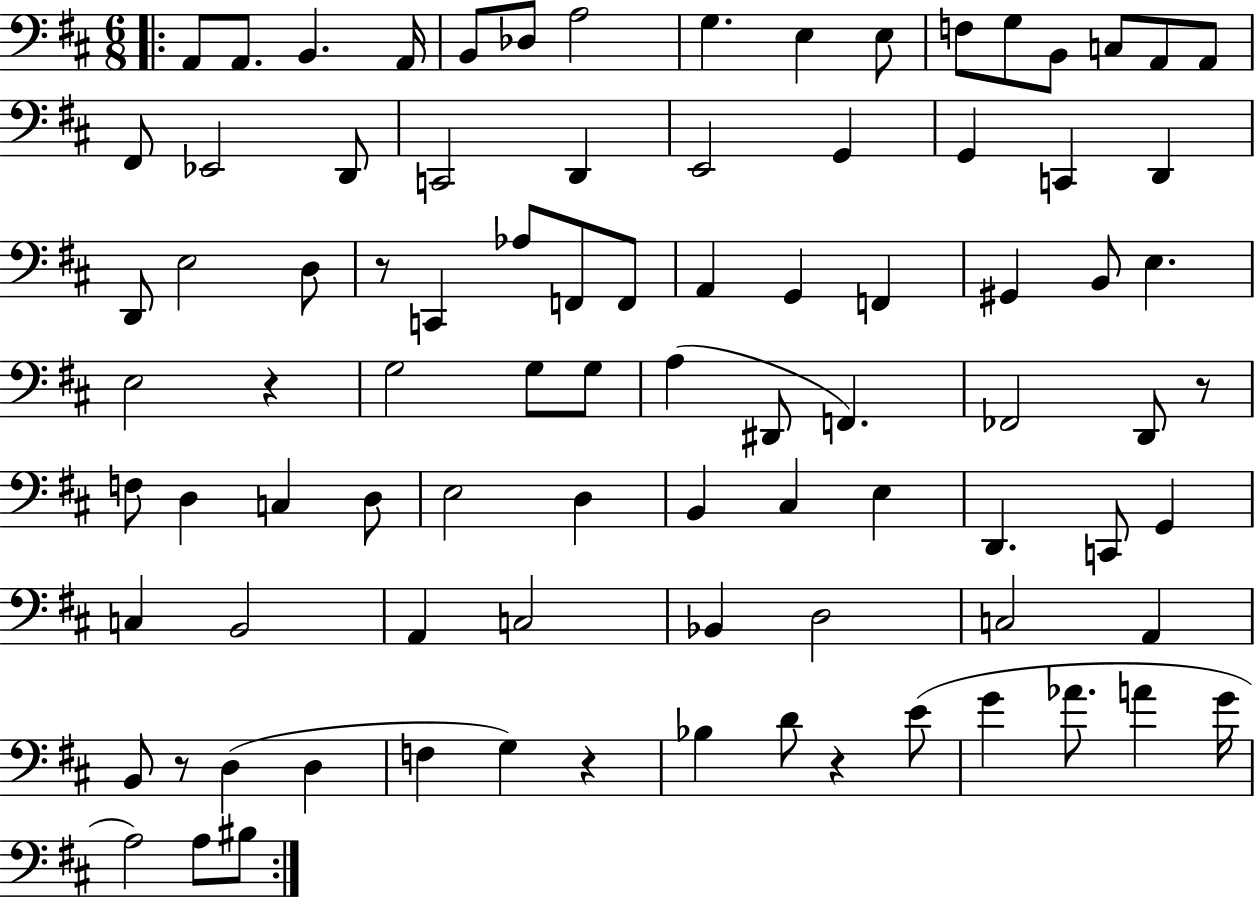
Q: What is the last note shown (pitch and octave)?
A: B#3